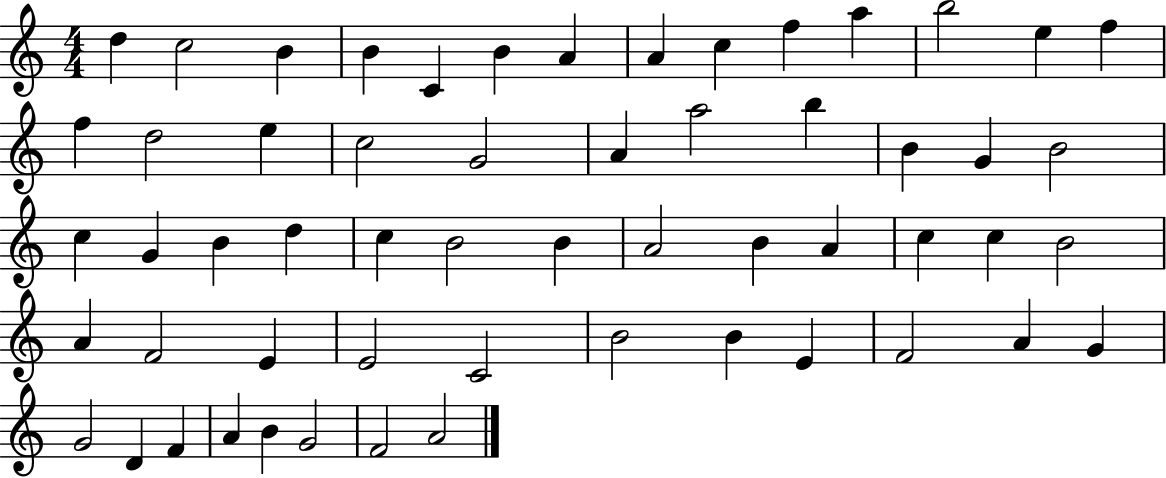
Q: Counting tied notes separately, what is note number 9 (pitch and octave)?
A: C5